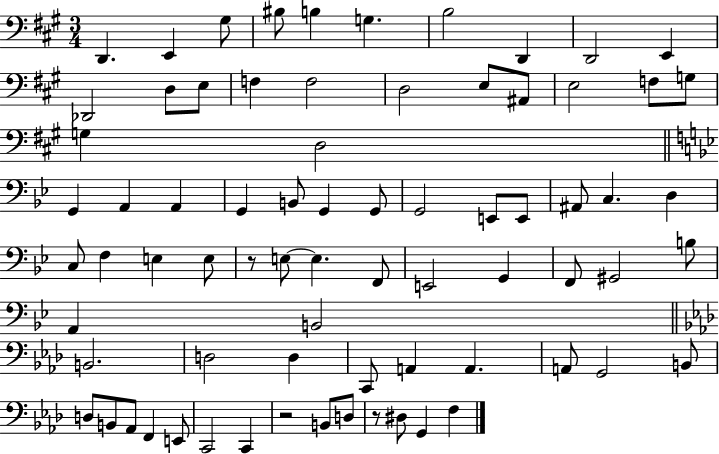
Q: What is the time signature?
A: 3/4